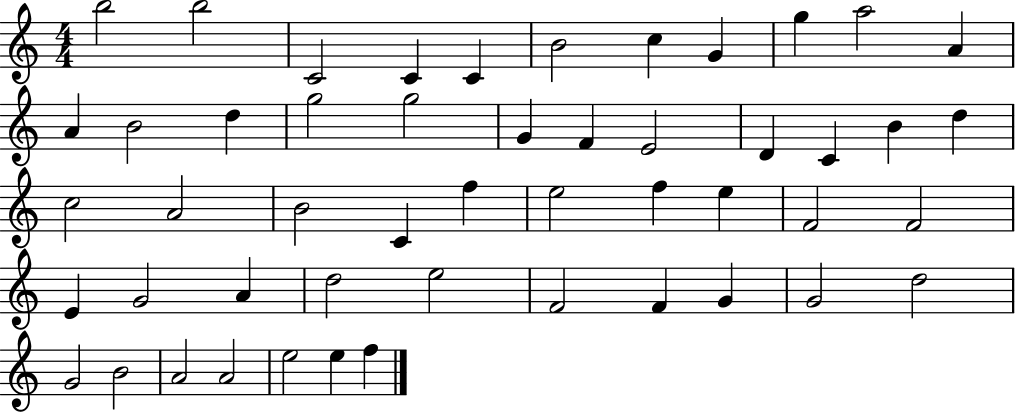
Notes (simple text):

B5/h B5/h C4/h C4/q C4/q B4/h C5/q G4/q G5/q A5/h A4/q A4/q B4/h D5/q G5/h G5/h G4/q F4/q E4/h D4/q C4/q B4/q D5/q C5/h A4/h B4/h C4/q F5/q E5/h F5/q E5/q F4/h F4/h E4/q G4/h A4/q D5/h E5/h F4/h F4/q G4/q G4/h D5/h G4/h B4/h A4/h A4/h E5/h E5/q F5/q